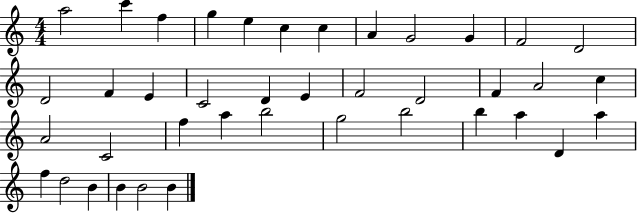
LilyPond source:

{
  \clef treble
  \numericTimeSignature
  \time 4/4
  \key c \major
  a''2 c'''4 f''4 | g''4 e''4 c''4 c''4 | a'4 g'2 g'4 | f'2 d'2 | \break d'2 f'4 e'4 | c'2 d'4 e'4 | f'2 d'2 | f'4 a'2 c''4 | \break a'2 c'2 | f''4 a''4 b''2 | g''2 b''2 | b''4 a''4 d'4 a''4 | \break f''4 d''2 b'4 | b'4 b'2 b'4 | \bar "|."
}